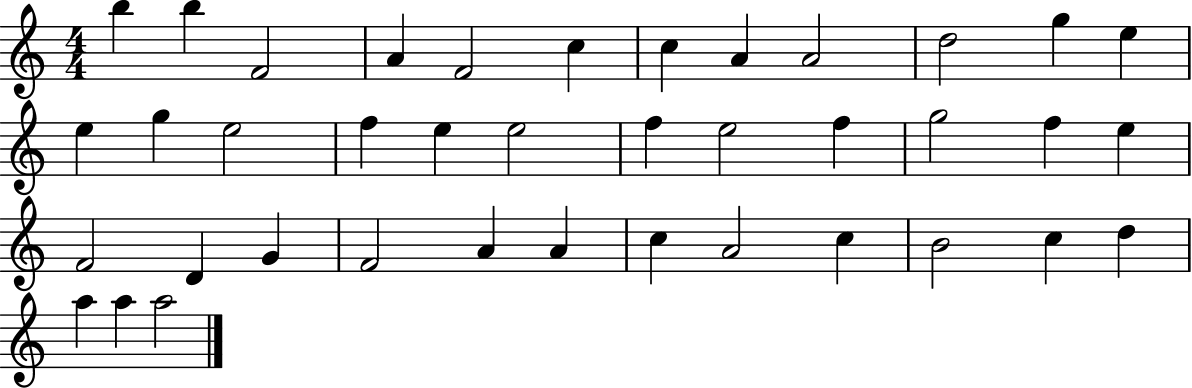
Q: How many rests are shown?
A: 0